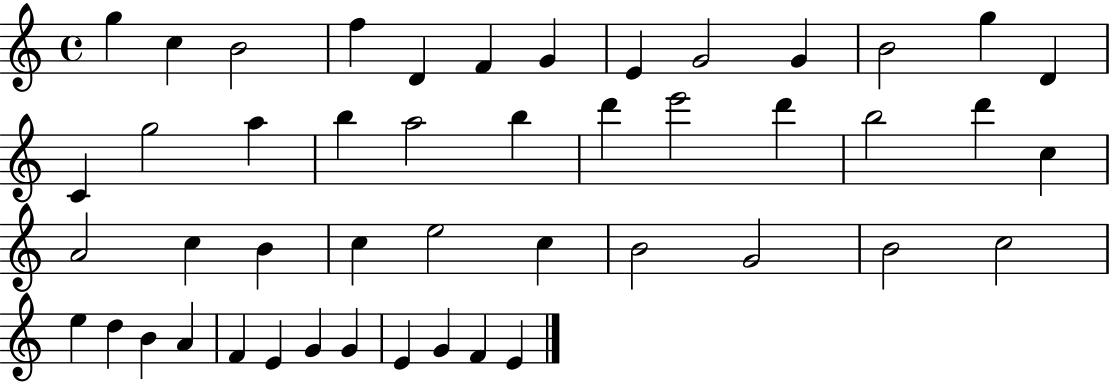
G5/q C5/q B4/h F5/q D4/q F4/q G4/q E4/q G4/h G4/q B4/h G5/q D4/q C4/q G5/h A5/q B5/q A5/h B5/q D6/q E6/h D6/q B5/h D6/q C5/q A4/h C5/q B4/q C5/q E5/h C5/q B4/h G4/h B4/h C5/h E5/q D5/q B4/q A4/q F4/q E4/q G4/q G4/q E4/q G4/q F4/q E4/q